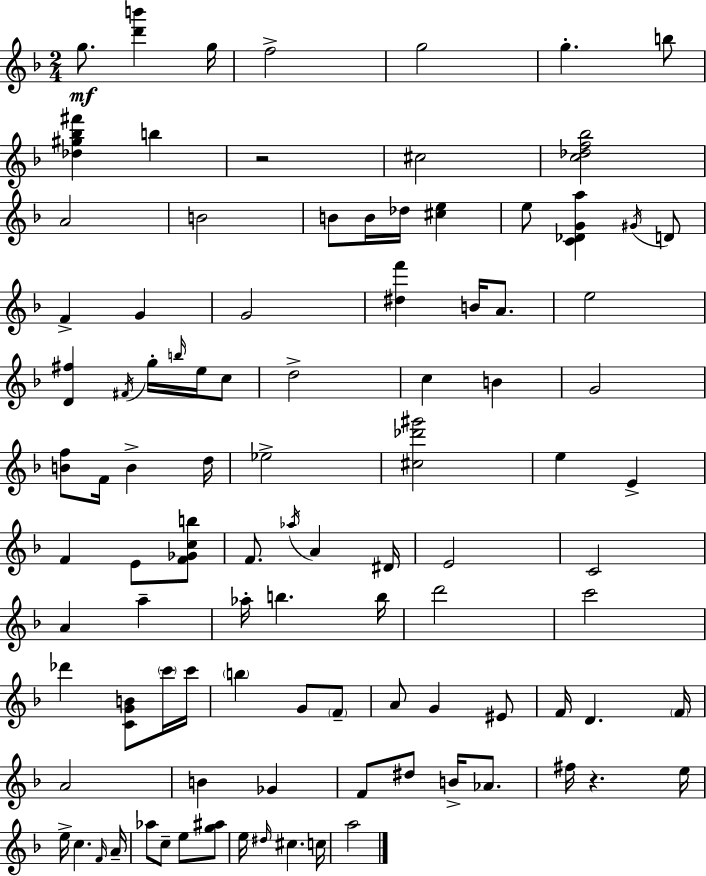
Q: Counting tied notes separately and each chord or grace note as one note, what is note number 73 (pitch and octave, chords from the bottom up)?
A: F4